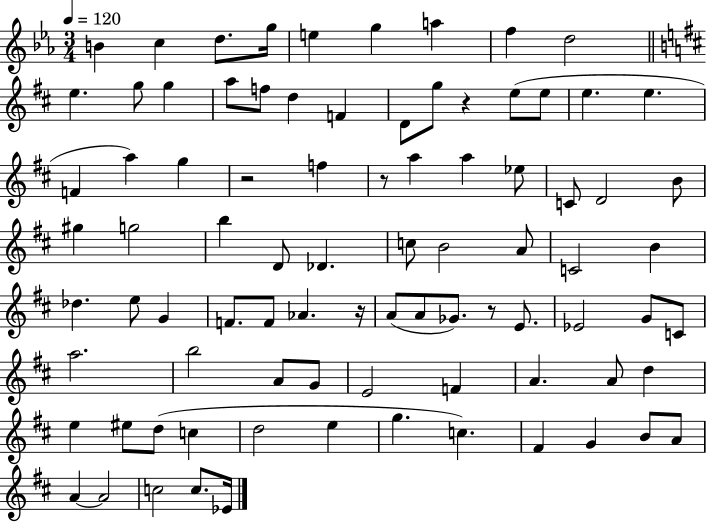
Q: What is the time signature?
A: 3/4